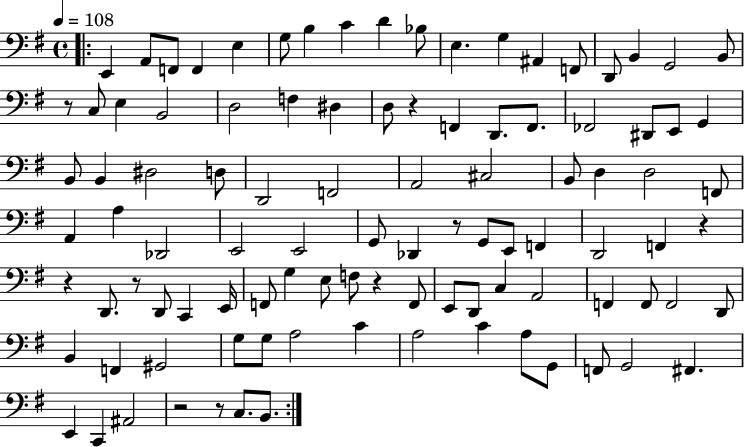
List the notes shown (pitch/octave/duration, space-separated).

E2/q A2/e F2/e F2/q E3/q G3/e B3/q C4/q D4/q Bb3/e E3/q. G3/q A#2/q F2/e D2/e B2/q G2/h B2/e R/e C3/e E3/q B2/h D3/h F3/q D#3/q D3/e R/q F2/q D2/e. F2/e. Fb2/h D#2/e E2/e G2/q B2/e B2/q D#3/h D3/e D2/h F2/h A2/h C#3/h B2/e D3/q D3/h F2/e A2/q A3/q Db2/h E2/h E2/h G2/e Db2/q R/e G2/e E2/e F2/q D2/h F2/q R/q R/q D2/e. R/e D2/e C2/q E2/s F2/e G3/q E3/e F3/e R/q F2/e E2/e D2/e C3/q A2/h F2/q F2/e F2/h D2/e B2/q F2/q G#2/h G3/e G3/e A3/h C4/q A3/h C4/q A3/e G2/e F2/e G2/h F#2/q. E2/q C2/q A#2/h R/h R/e C3/e. B2/e.